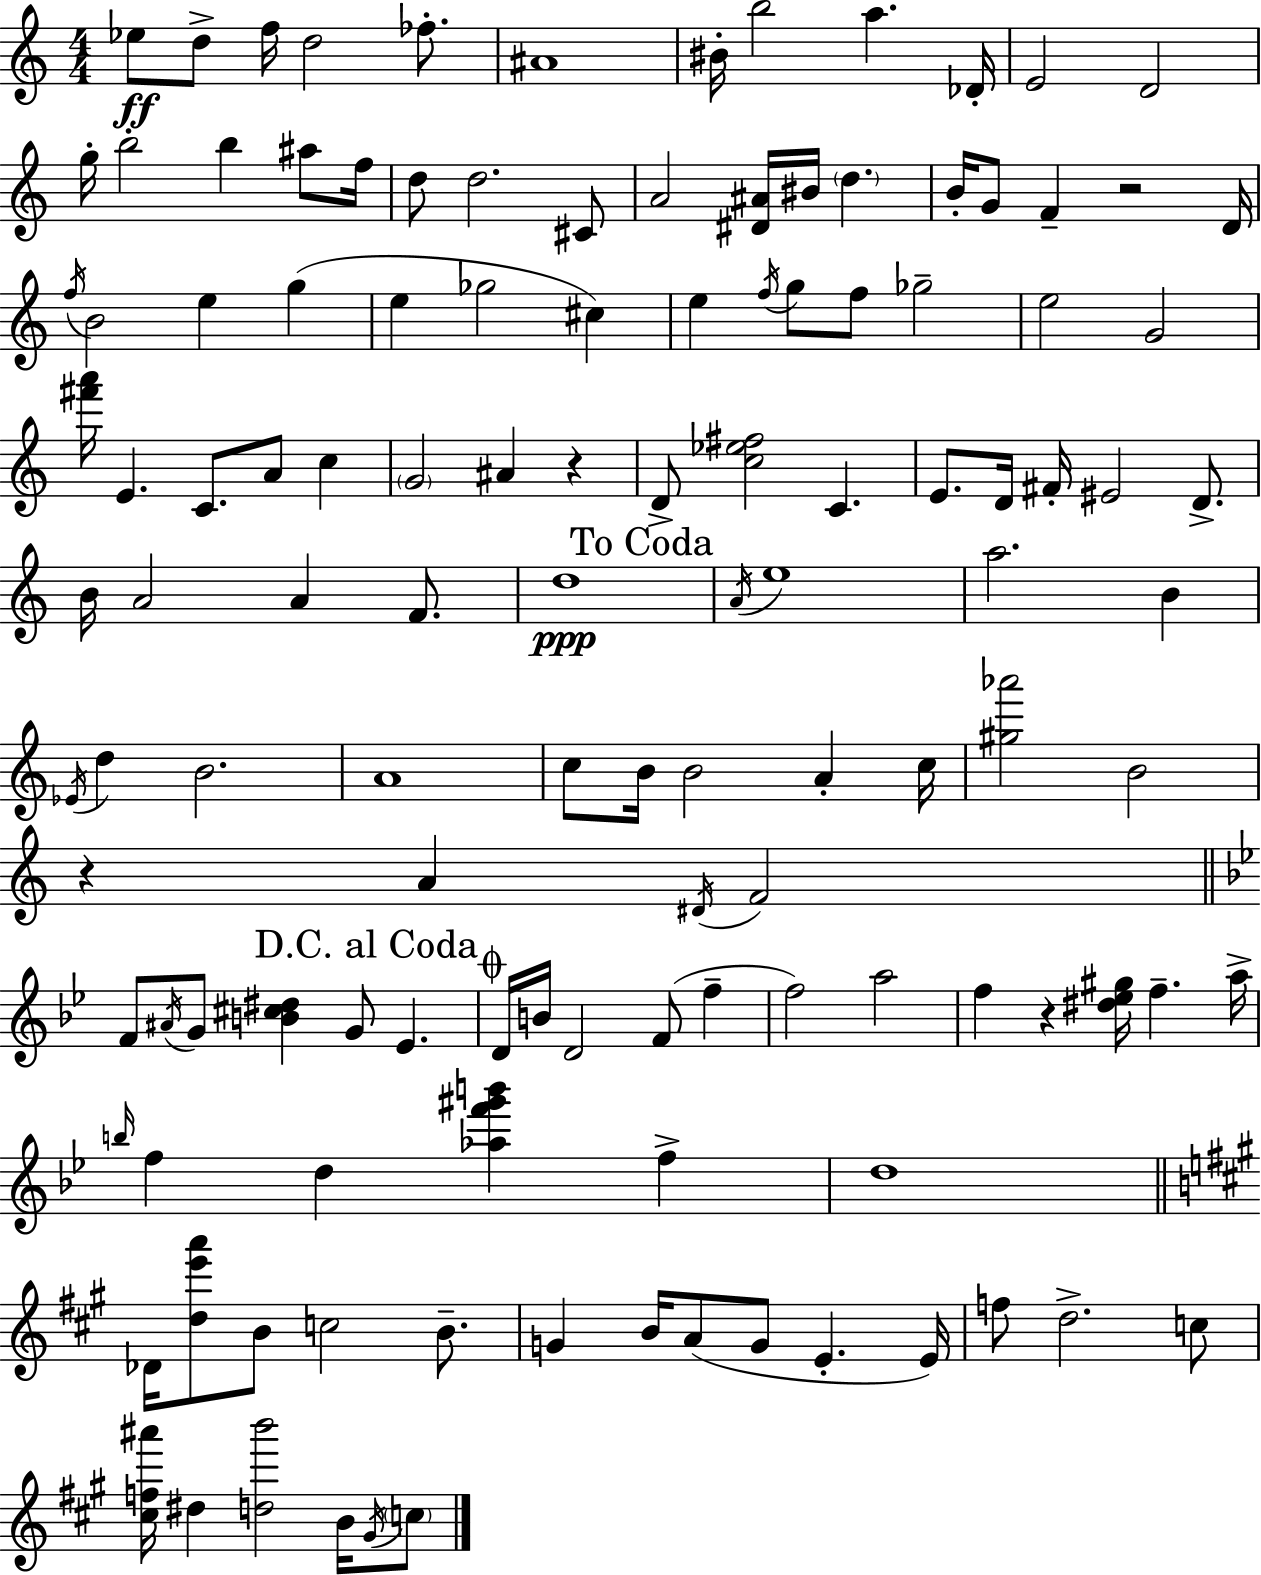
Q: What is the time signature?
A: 4/4